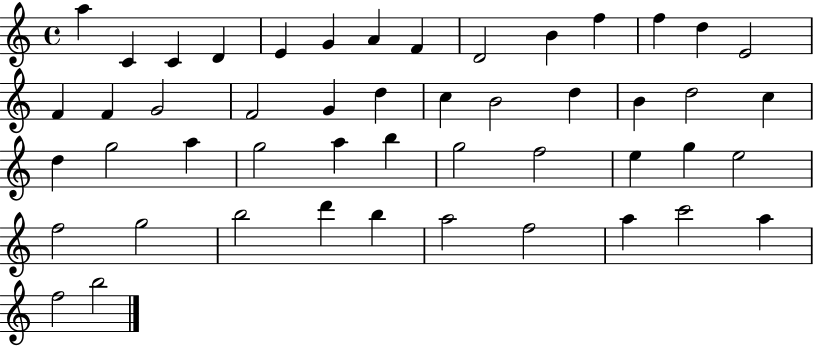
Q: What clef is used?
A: treble